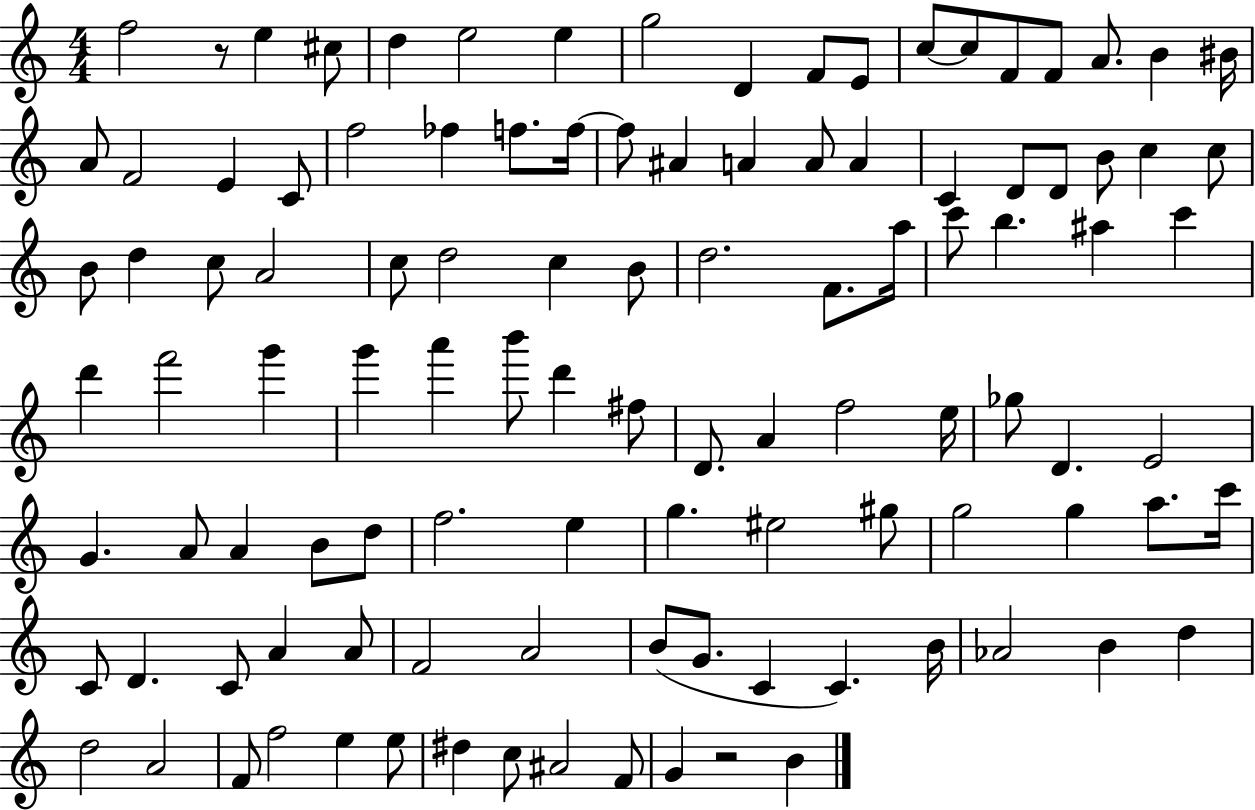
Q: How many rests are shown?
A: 2